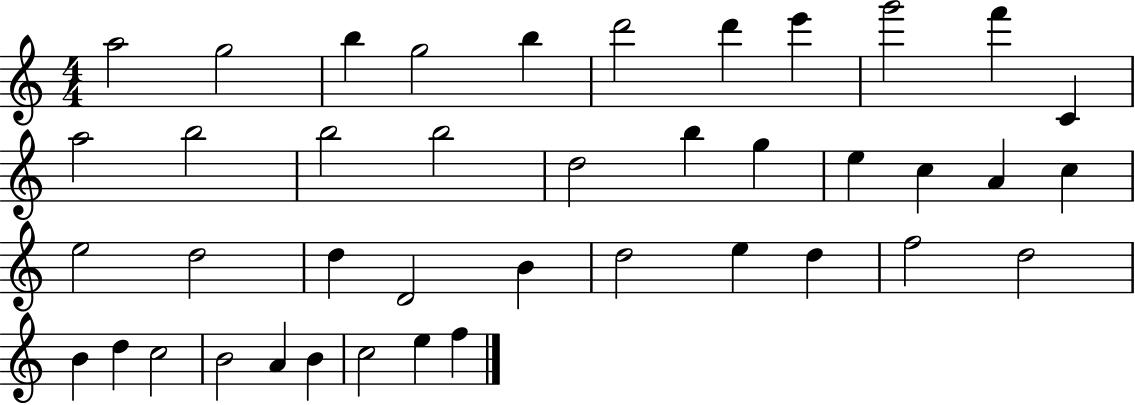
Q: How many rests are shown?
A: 0